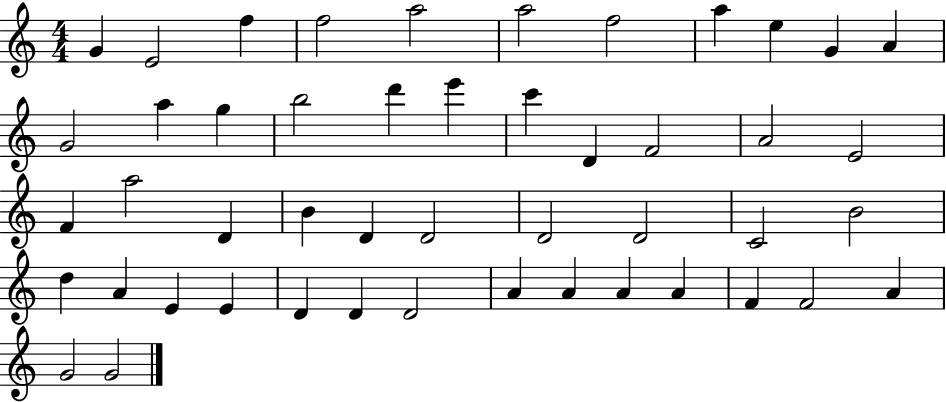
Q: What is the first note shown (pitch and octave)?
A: G4